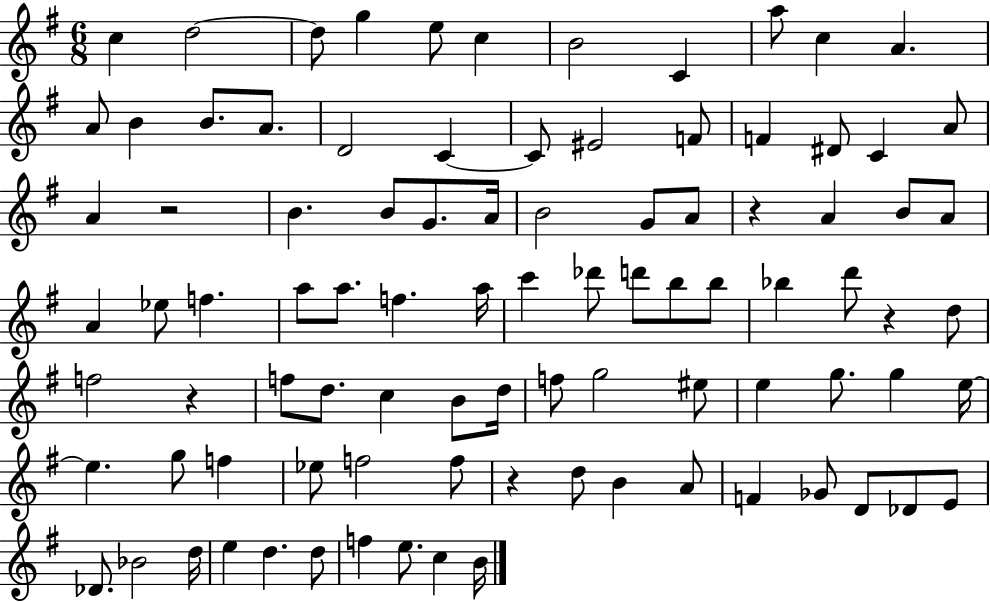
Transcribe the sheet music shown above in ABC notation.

X:1
T:
M:6/8
L:1/8
K:G
c2 d4- | d g2 e c2 | B4 C2 | a c2 A3 |
A B2 B3/2 A3/2 | D4 C2- | C ^E4 =F | =F2 ^D C2 A |
A2 z4 | B3 B G3/2 A/2 | B4 G A | z2 A2 B A |
A2 _e =f3 | a a3/2 =f3 a/2 | c'2 _d' =d' b b | _b2 d' z2 d |
=f4 z2 | =f d3/2 c2 B d/2 | =f g4 ^e | e2 g3/2 g2 e/2- |
e3 g =f2 | _e =f4 =f | z2 d B2 A | =F2 _G D _D E |
_D3/2 _B4 =d/2 | e2 d3 d | =f2 e3/2 c2 B/2 |]